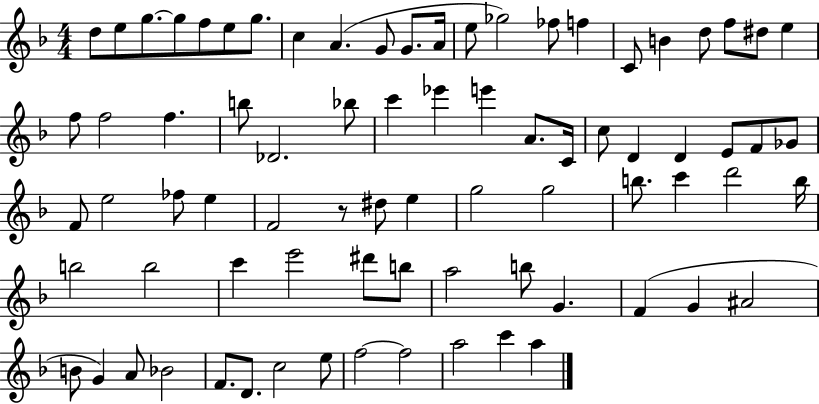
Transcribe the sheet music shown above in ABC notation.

X:1
T:
M:4/4
L:1/8
K:F
d e g3/2- g f e g3/2 | c2 (A3 G G3/2 A/2 | e _g4) _f =f2 | C =B2 d f ^d e2 |
f f4 f3 | =b _D6 _b | c'2 _e'2 =e'2 A3/2 C/2 | c D2 D2 E F _G |
F e4 _f e2 | F4 z ^d e2 | g4 g4 | =b3/2 c'2 d'4 =b/2 |
=b4 =b4 | c'2 e'4 ^d' =b | a4 =b G3 | (F2 G2 ^A4 |
=B G2) A _B4 | F3/2 D3/2 c4 e | f4- f4 | a4 c'2 a2 |]